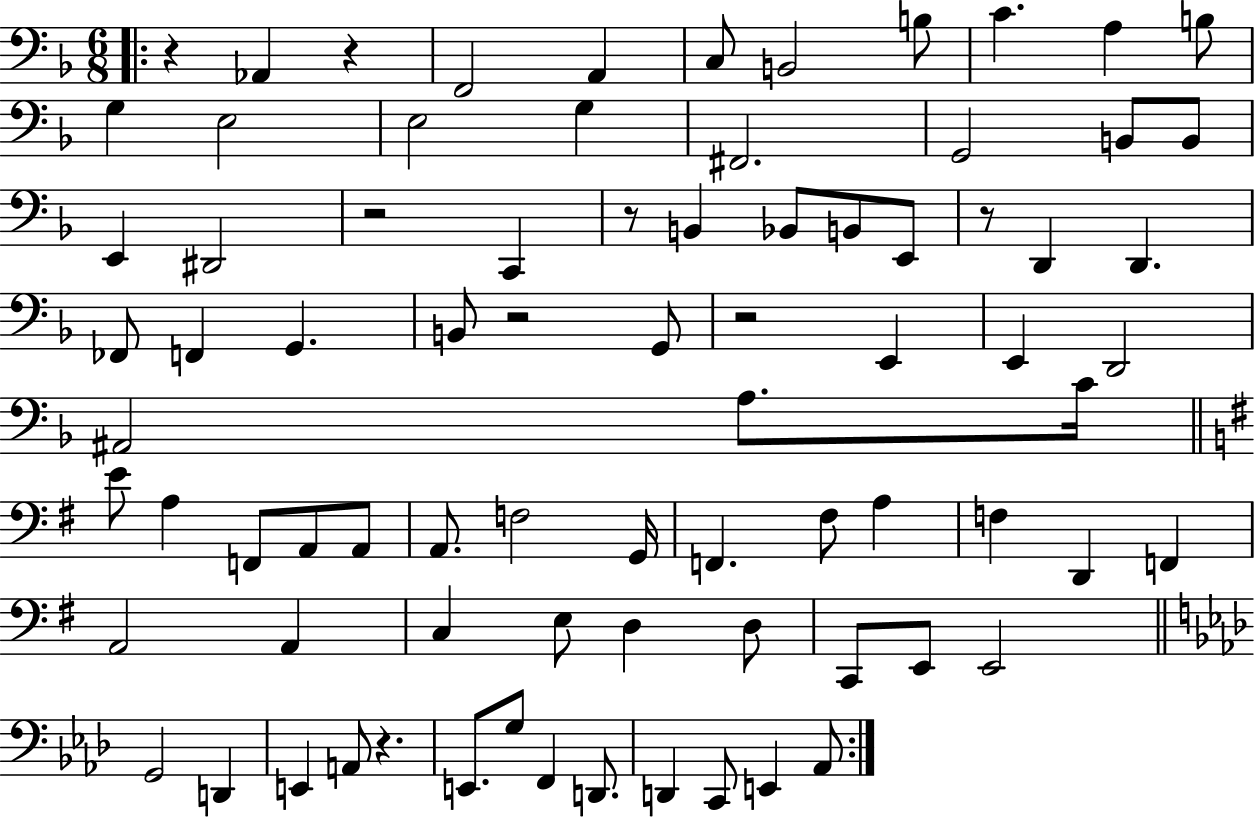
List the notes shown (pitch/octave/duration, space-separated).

R/q Ab2/q R/q F2/h A2/q C3/e B2/h B3/e C4/q. A3/q B3/e G3/q E3/h E3/h G3/q F#2/h. G2/h B2/e B2/e E2/q D#2/h R/h C2/q R/e B2/q Bb2/e B2/e E2/e R/e D2/q D2/q. Fb2/e F2/q G2/q. B2/e R/h G2/e R/h E2/q E2/q D2/h A#2/h A3/e. C4/s E4/e A3/q F2/e A2/e A2/e A2/e. F3/h G2/s F2/q. F#3/e A3/q F3/q D2/q F2/q A2/h A2/q C3/q E3/e D3/q D3/e C2/e E2/e E2/h G2/h D2/q E2/q A2/e R/q. E2/e. G3/e F2/q D2/e. D2/q C2/e E2/q Ab2/e